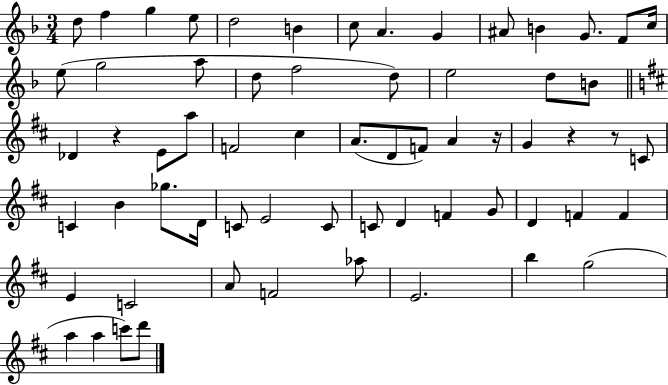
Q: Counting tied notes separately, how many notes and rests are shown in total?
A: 64